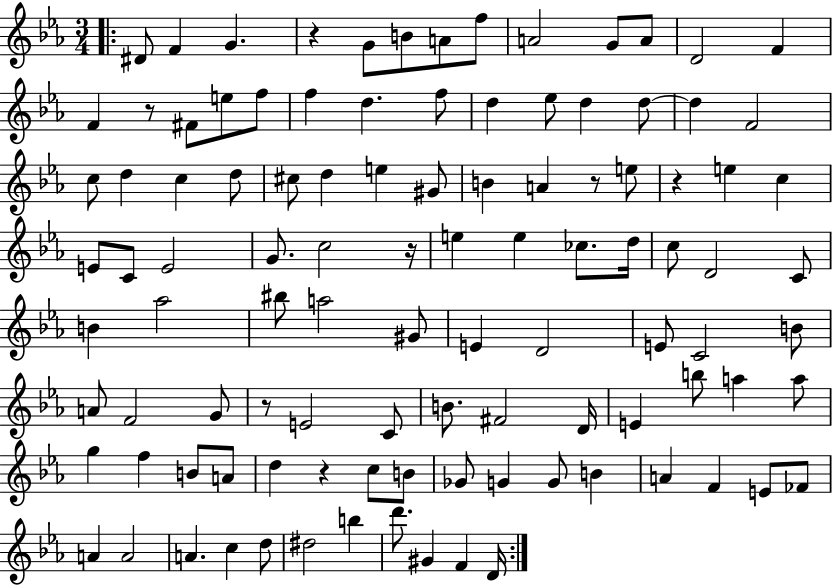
X:1
T:
M:3/4
L:1/8
K:Eb
|: ^D F2 G3 | z2 G =B =A f | =A4 G =A | D4 F2 |
F2 z ^F =e =f | f2 d3 f | d2 e d2 d- | d2 F4 |
c d2 c2 d | ^c d2 =e2 ^G | =B2 =A2 z =e | z2 =e2 c2 |
=E C =E4 | G3/2 c4 z/2 | =e2 =e2 _c3/2 d/2 | c D4 C |
=B2 a4 | ^b =a4 ^G | =E2 D4 | =E C4 =B |
=A F4 G | z =E4 C | =B3/2 ^F4 D/2 | =E2 =b =a2 =a |
g2 f2 =B =A | d2 z2 c =B | _G =G2 =G =B2 | =A2 F2 =E _F |
=A2 =A4 | =A3 c2 d | ^d4 =b2 | d'3/2 ^G2 F2 D/2 :|